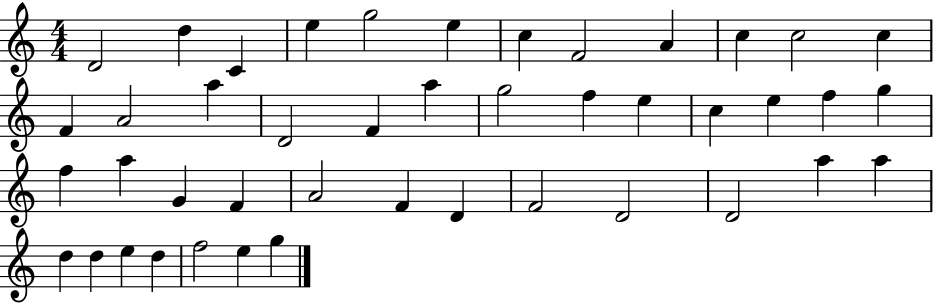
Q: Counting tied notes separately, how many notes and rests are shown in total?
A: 44